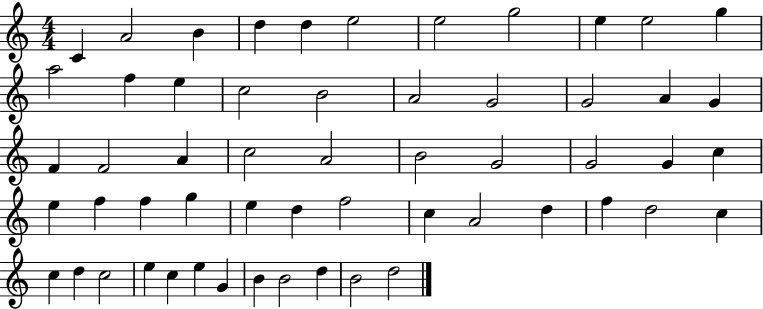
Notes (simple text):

C4/q A4/h B4/q D5/q D5/q E5/h E5/h G5/h E5/q E5/h G5/q A5/h F5/q E5/q C5/h B4/h A4/h G4/h G4/h A4/q G4/q F4/q F4/h A4/q C5/h A4/h B4/h G4/h G4/h G4/q C5/q E5/q F5/q F5/q G5/q E5/q D5/q F5/h C5/q A4/h D5/q F5/q D5/h C5/q C5/q D5/q C5/h E5/q C5/q E5/q G4/q B4/q B4/h D5/q B4/h D5/h